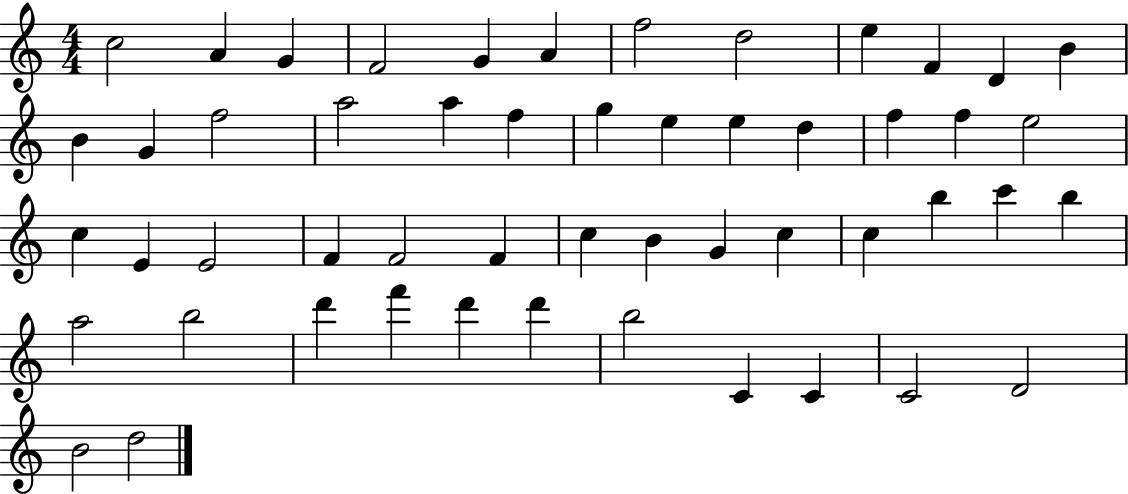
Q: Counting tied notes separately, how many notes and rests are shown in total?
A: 52